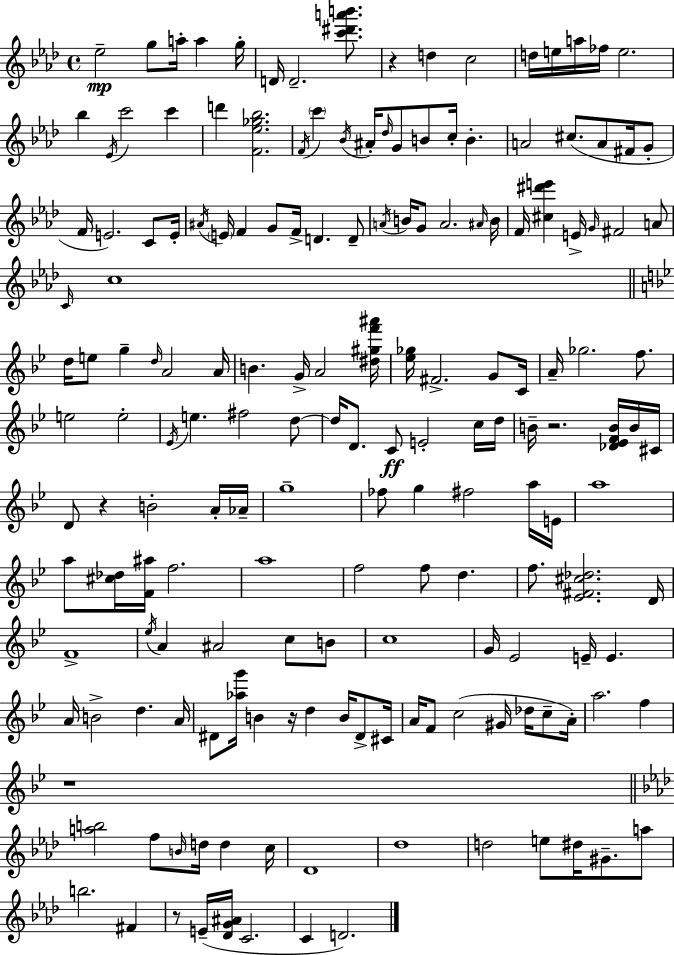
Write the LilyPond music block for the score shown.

{
  \clef treble
  \time 4/4
  \defaultTimeSignature
  \key f \minor
  ees''2--\mp g''8 a''16-. a''4 g''16-. | d'16 d'2.-- <c''' dis''' a''' b'''>8. | r4 d''4 c''2 | d''16 e''16 a''16 fes''16 e''2. | \break bes''4 \acciaccatura { ees'16 } c'''2 c'''4 | d'''4 <f' ees'' ges'' bes''>2. | \acciaccatura { f'16 } \parenthesize c'''4 \acciaccatura { bes'16 } ais'16-. \grace { des''16 } g'8 b'8 c''16-. b'4.-. | a'2 cis''8.( a'8 fis'16 g'8-. | \break f'16 e'2.) c'8 e'16-. | \acciaccatura { ais'16 } \parenthesize e'16 f'4 g'8 f'16-> d'4. d'8-- | \acciaccatura { a'16 } b'16 g'8 a'2. \grace { ais'16 } b'16 | f'16 <cis'' dis''' e'''>4 e'16-> \grace { g'16 } fis'2 a'8 | \break \grace { c'16 } c''1 | \bar "||" \break \key bes \major d''16 e''8 g''4-- \grace { d''16 } a'2 a'16 | b'4. g'16-> a'2 <dis'' gis'' f''' ais'''>16 | <ees'' ges''>16 fis'2.-> g'8 c'16 | a'16-- ges''2. f''8. | \break e''2 e''2-. | \acciaccatura { ees'16 } e''4. fis''2 d''8~ | d''16 d'8. c'8\ff e'2-. c''16 d''16 | b'16-- r2. <des' ees' f' b'>16 b'16 cis'16 | \break d'8 r4 b'2-. a'16-. aes'16-- | g''1-- | fes''8 g''4 fis''2 a''16 e'16 | a''1 | \break a''8 <cis'' des''>16 <f' ais''>16 f''2. | a''1 | f''2 f''8 d''4. | f''8. <ees' fis' cis'' des''>2. d'16 | \break f'1-> | \acciaccatura { ees''16 } a'4 ais'2 c''8 b'8 | c''1 | g'16 ees'2 e'16-- e'4. | \break a'16 b'2-> d''4. a'16 | dis'8 <aes'' g'''>16 b'4 r16 d''4 b'16 dis'8-> cis'16 | a'16 f'8 c''2( gis'16 des''16 c''8-- a'16-.) | a''2. f''4 | \break r1 | \bar "||" \break \key f \minor <a'' b''>2 f''8 \grace { b'16 } d''16 d''4 c''16 | des'1 | des''1 | d''2 e''8 dis''16 gis'8.-- a''8 | \break b''2. fis'4 | r8 e'16--( <des' g' ais'>16 c'2. | c'4 d'2.) | \bar "|."
}